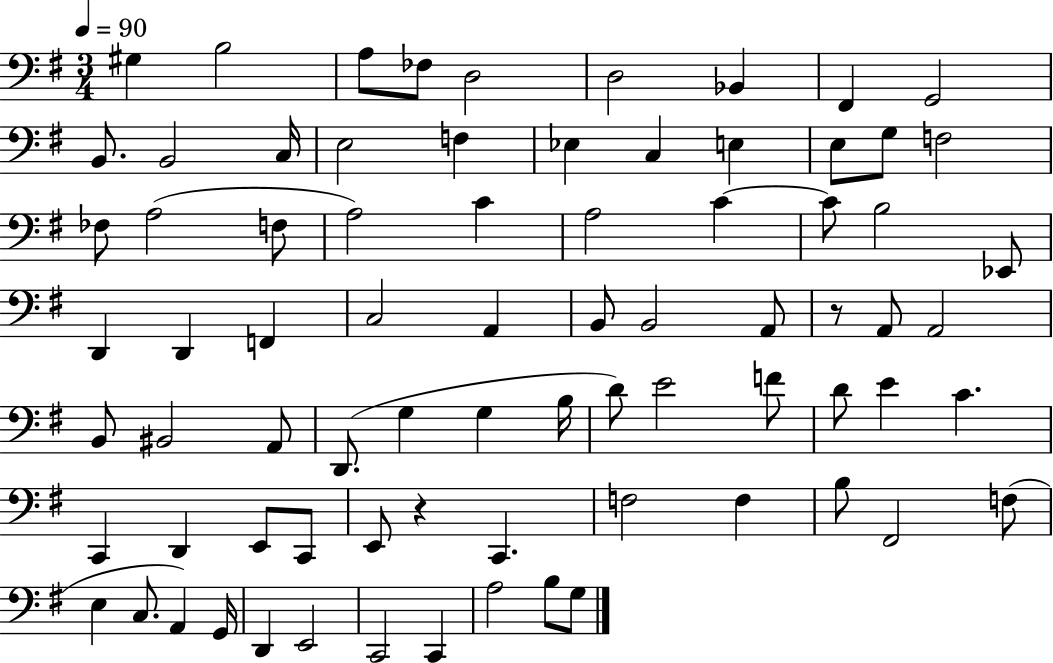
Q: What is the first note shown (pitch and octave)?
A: G#3